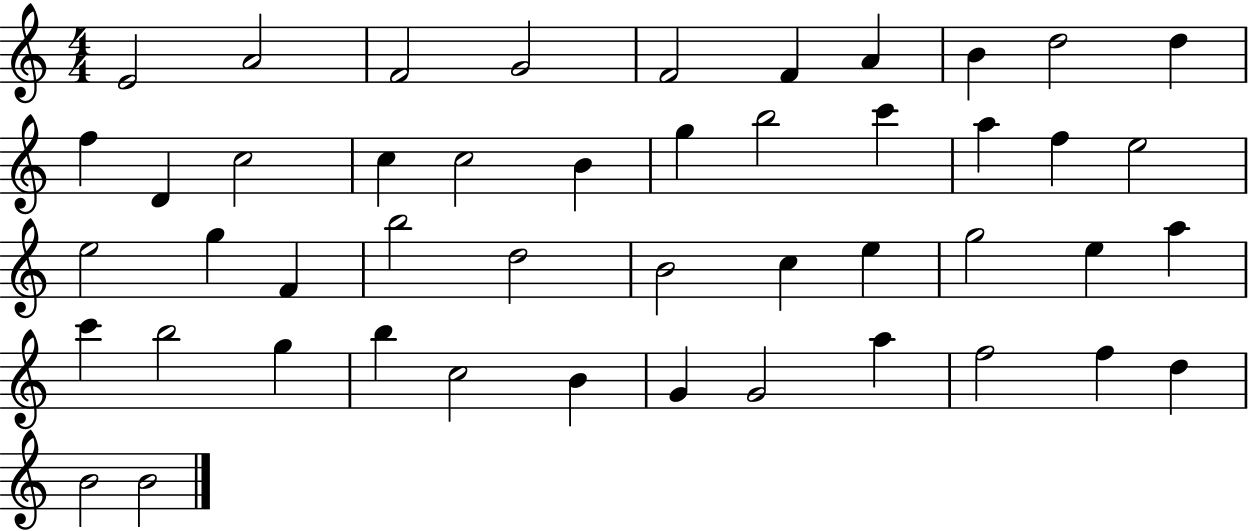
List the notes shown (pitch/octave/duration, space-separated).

E4/h A4/h F4/h G4/h F4/h F4/q A4/q B4/q D5/h D5/q F5/q D4/q C5/h C5/q C5/h B4/q G5/q B5/h C6/q A5/q F5/q E5/h E5/h G5/q F4/q B5/h D5/h B4/h C5/q E5/q G5/h E5/q A5/q C6/q B5/h G5/q B5/q C5/h B4/q G4/q G4/h A5/q F5/h F5/q D5/q B4/h B4/h